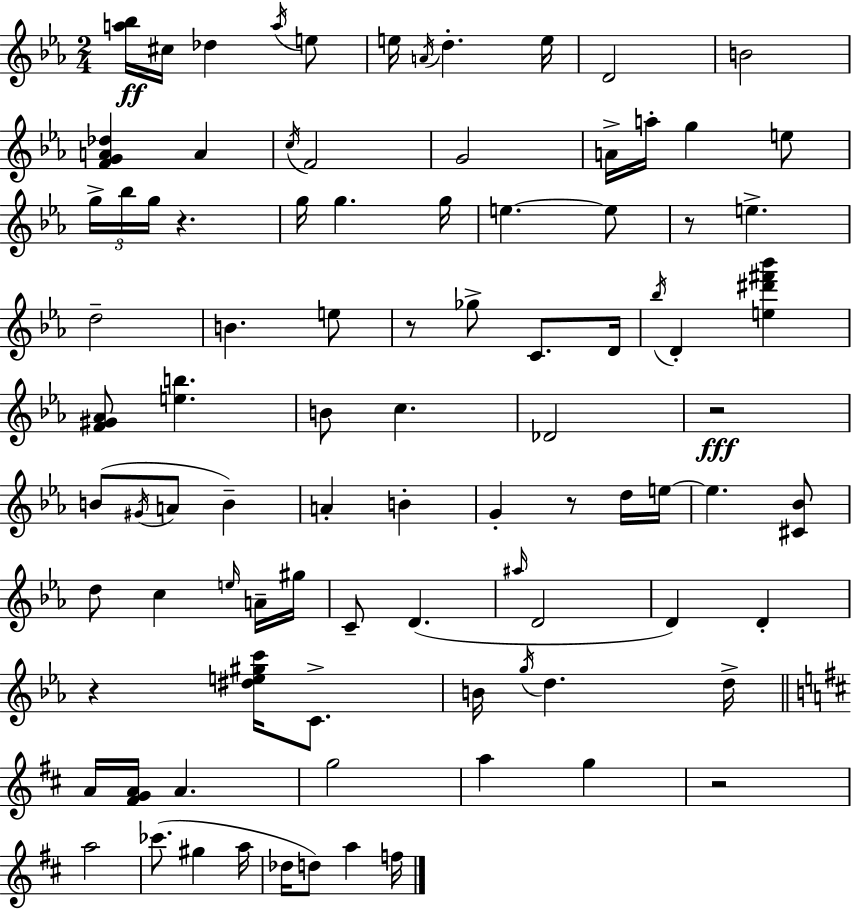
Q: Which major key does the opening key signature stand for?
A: Eb major